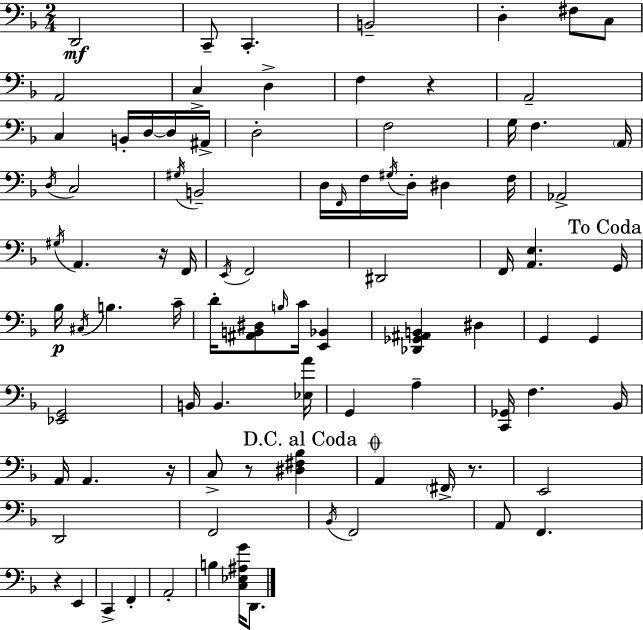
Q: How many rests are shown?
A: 6